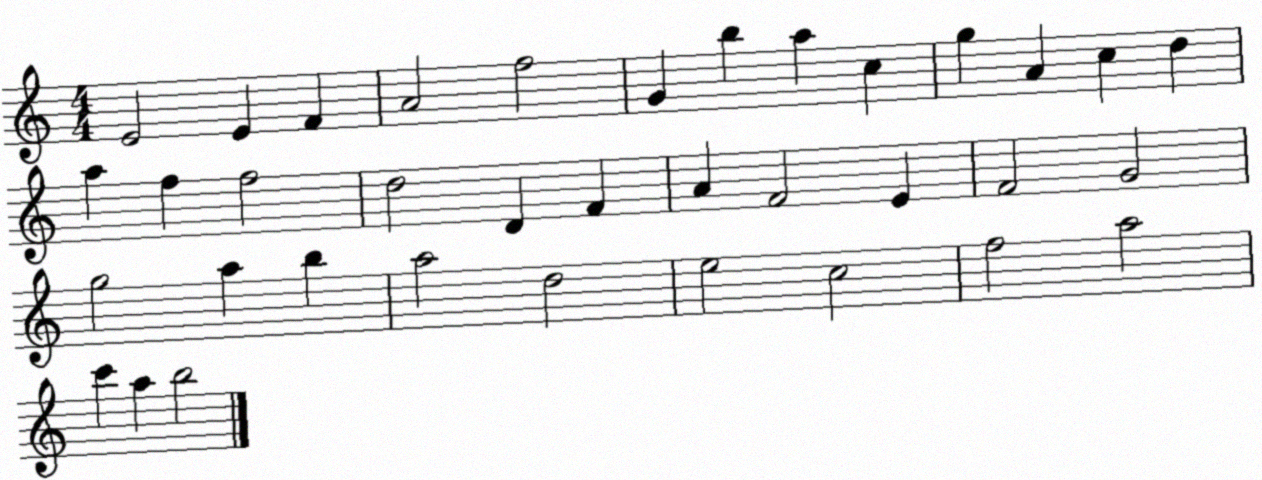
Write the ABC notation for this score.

X:1
T:
M:4/4
L:1/8
K:C
E4 E2 F2 | A4 f4 | G2 b2 a2 c2 | g2 A2 c2 d2 |
a2 f2 f4 | d4 D2 F2 | A2 F4 E2 | F4 G4 |
g4 a2 b2 | a4 d4 | e4 c4 | f4 a4 |
c'2 a2 b4 |]